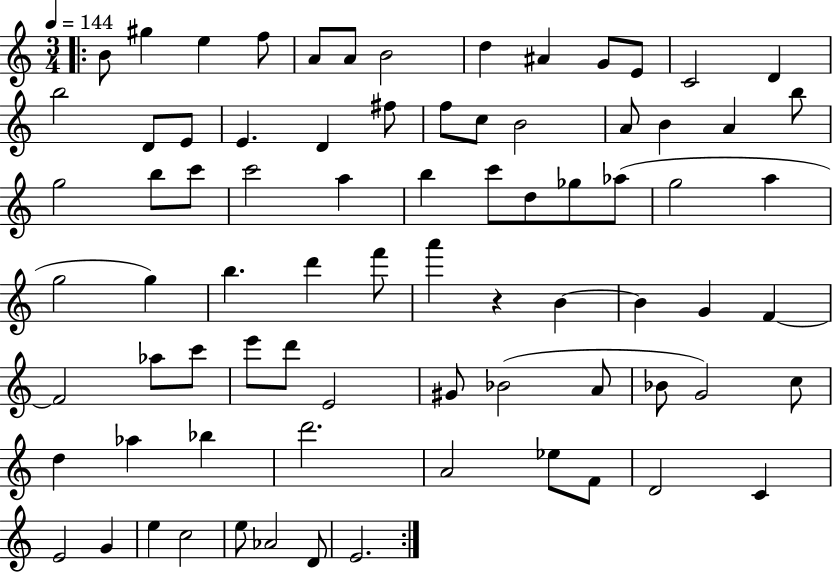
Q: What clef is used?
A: treble